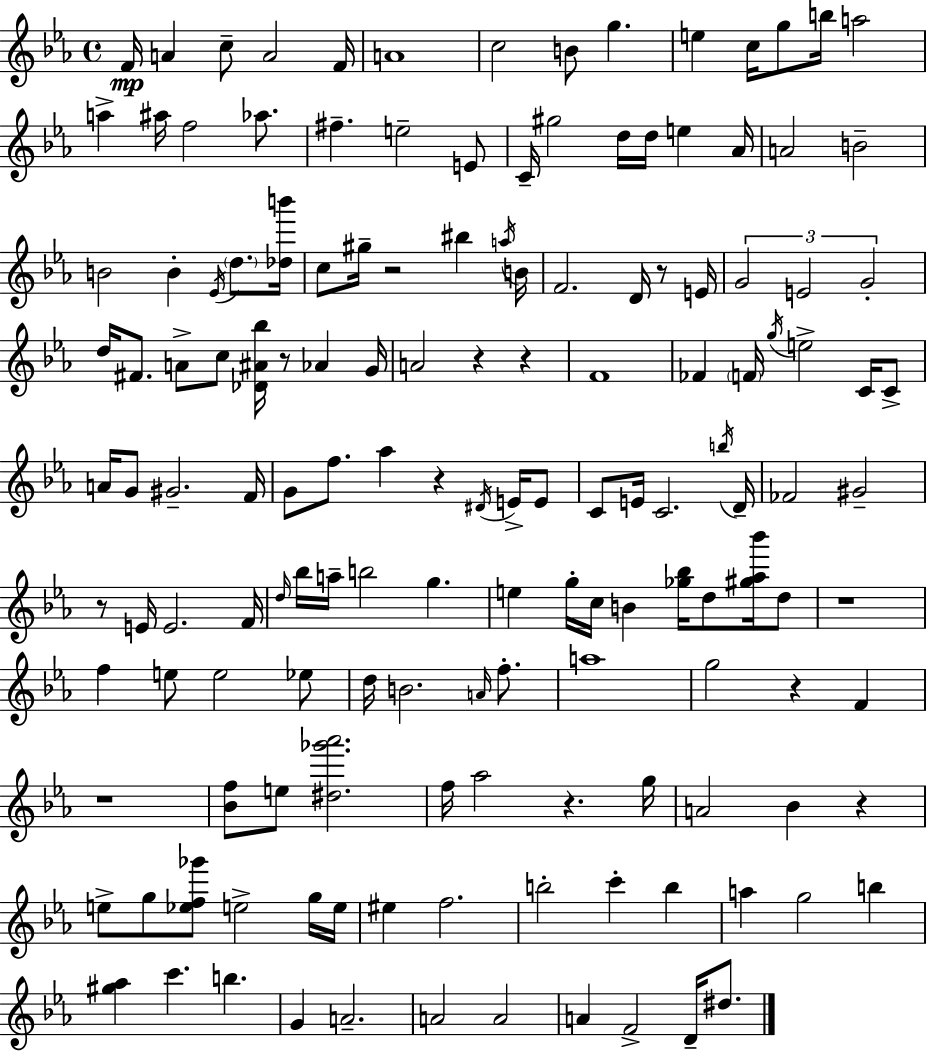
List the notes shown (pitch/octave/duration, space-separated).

F4/s A4/q C5/e A4/h F4/s A4/w C5/h B4/e G5/q. E5/q C5/s G5/e B5/s A5/h A5/q A#5/s F5/h Ab5/e. F#5/q. E5/h E4/e C4/s G#5/h D5/s D5/s E5/q Ab4/s A4/h B4/h B4/h B4/q {Eb4/s} D5/e. [Db5,B6]/s C5/e G#5/s R/h B#5/q {A5/s} B4/s F4/h. D4/s R/e E4/s 3(G4/h E4/h G4/h) D5/s F#4/e. A4/e C5/e [Db4,A#4,Bb5]/s R/e Ab4/q G4/s A4/h R/q R/q F4/w Fb4/q F4/s {G5/s} E5/h C4/s C4/e A4/s G4/e G#4/h. F4/s G4/e F5/e. Ab5/q R/q {D#4/s} E4/s E4/e C4/e E4/s C4/h. {B5/s} D4/s Fb4/h G#4/h R/e E4/s E4/h. F4/s {D5/s} Bb5/s A5/s B5/h G5/q. E5/q G5/s C5/s B4/q [Gb5,Bb5]/s D5/e [G#5,Ab5,Bb6]/s D5/e R/w F5/q E5/e E5/h Eb5/e D5/s B4/h. {A4/s} F5/e. A5/w G5/h R/q F4/q R/w [Bb4,F5]/e E5/e [D#5,Gb6,Ab6]/h. F5/s Ab5/h R/q. G5/s A4/h Bb4/q R/q E5/e G5/e [Eb5,F5,Gb6]/e E5/h G5/s E5/s E#5/q F5/h. B5/h C6/q B5/q A5/q G5/h B5/q [G#5,Ab5]/q C6/q. B5/q. G4/q A4/h. A4/h A4/h A4/q F4/h D4/s D#5/e.